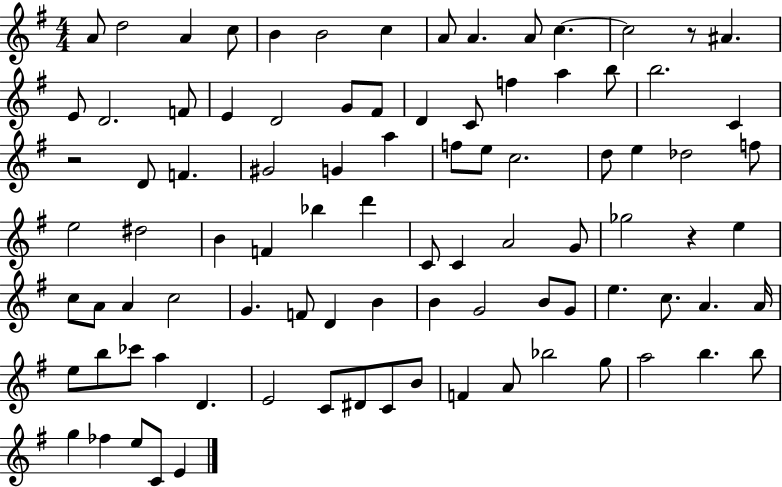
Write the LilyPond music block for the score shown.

{
  \clef treble
  \numericTimeSignature
  \time 4/4
  \key g \major
  a'8 d''2 a'4 c''8 | b'4 b'2 c''4 | a'8 a'4. a'8 c''4.~ | c''2 r8 ais'4. | \break e'8 d'2. f'8 | e'4 d'2 g'8 fis'8 | d'4 c'8 f''4 a''4 b''8 | b''2. c'4 | \break r2 d'8 f'4. | gis'2 g'4 a''4 | f''8 e''8 c''2. | d''8 e''4 des''2 f''8 | \break e''2 dis''2 | b'4 f'4 bes''4 d'''4 | c'8 c'4 a'2 g'8 | ges''2 r4 e''4 | \break c''8 a'8 a'4 c''2 | g'4. f'8 d'4 b'4 | b'4 g'2 b'8 g'8 | e''4. c''8. a'4. a'16 | \break e''8 b''8 ces'''8 a''4 d'4. | e'2 c'8 dis'8 c'8 b'8 | f'4 a'8 bes''2 g''8 | a''2 b''4. b''8 | \break g''4 fes''4 e''8 c'8 e'4 | \bar "|."
}